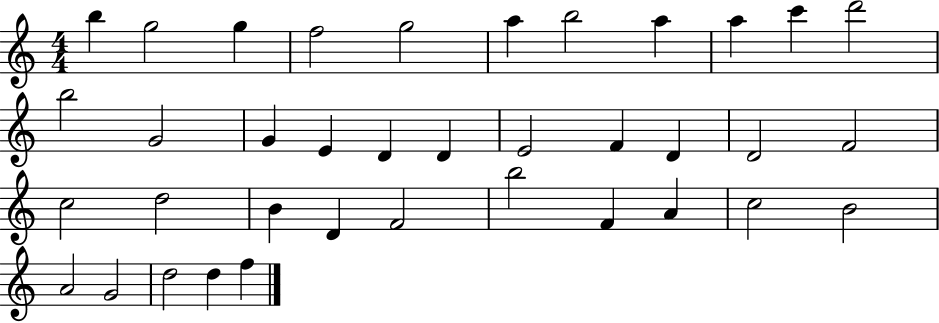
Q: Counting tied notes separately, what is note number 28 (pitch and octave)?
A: B5